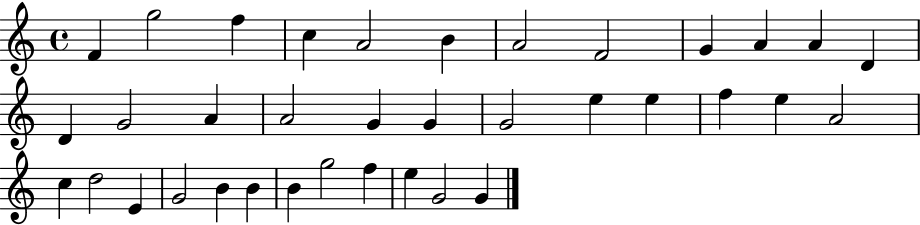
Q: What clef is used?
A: treble